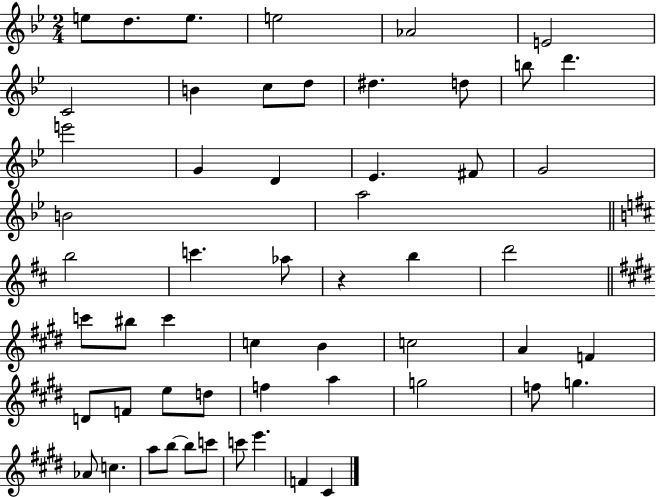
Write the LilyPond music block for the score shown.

{
  \clef treble
  \numericTimeSignature
  \time 2/4
  \key bes \major
  e''8 d''8. e''8. | e''2 | aes'2 | e'2 | \break c'2 | b'4 c''8 d''8 | dis''4. d''8 | b''8 d'''4. | \break e'''2 | g'4 d'4 | ees'4. fis'8 | g'2 | \break b'2 | a''2 | \bar "||" \break \key d \major b''2 | c'''4. aes''8 | r4 b''4 | d'''2 | \break \bar "||" \break \key e \major c'''8 bis''8 c'''4 | c''4 b'4 | c''2 | a'4 f'4 | \break d'8 f'8 e''8 d''8 | f''4 a''4 | g''2 | f''8 g''4. | \break aes'8 c''4. | a''8 b''8~ b''8 c'''8 | c'''8 e'''4. | f'4 cis'4 | \break \bar "|."
}